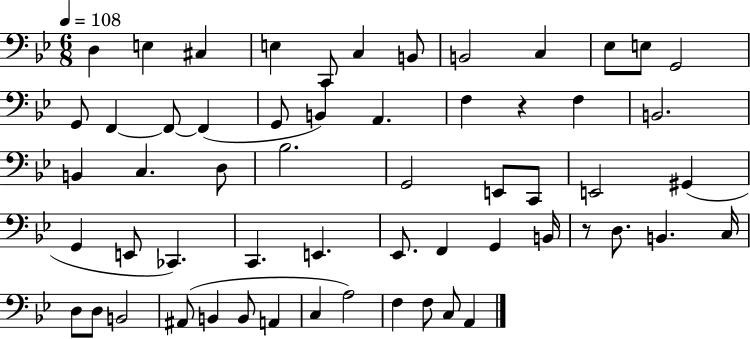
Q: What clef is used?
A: bass